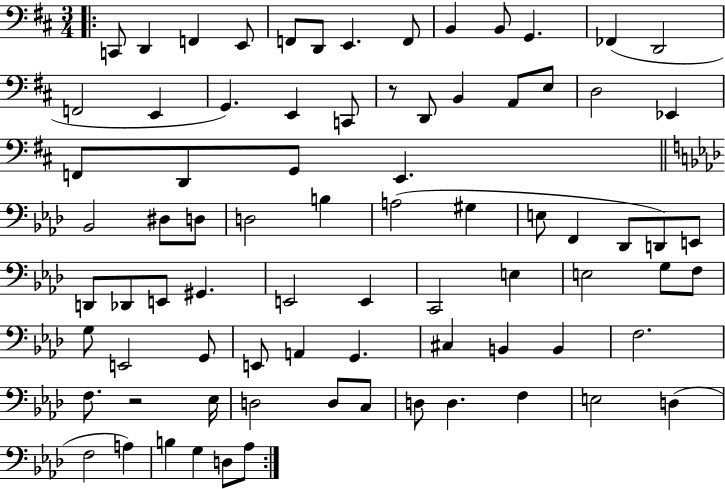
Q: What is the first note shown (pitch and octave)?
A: C2